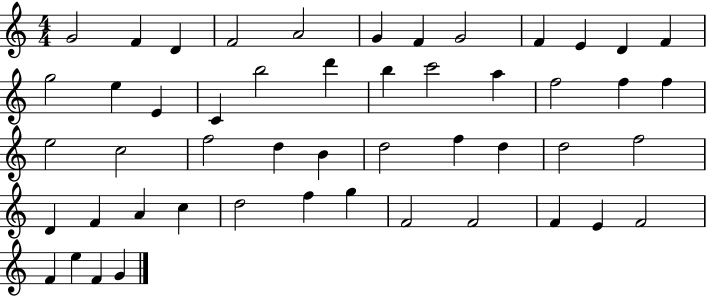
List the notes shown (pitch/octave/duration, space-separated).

G4/h F4/q D4/q F4/h A4/h G4/q F4/q G4/h F4/q E4/q D4/q F4/q G5/h E5/q E4/q C4/q B5/h D6/q B5/q C6/h A5/q F5/h F5/q F5/q E5/h C5/h F5/h D5/q B4/q D5/h F5/q D5/q D5/h F5/h D4/q F4/q A4/q C5/q D5/h F5/q G5/q F4/h F4/h F4/q E4/q F4/h F4/q E5/q F4/q G4/q